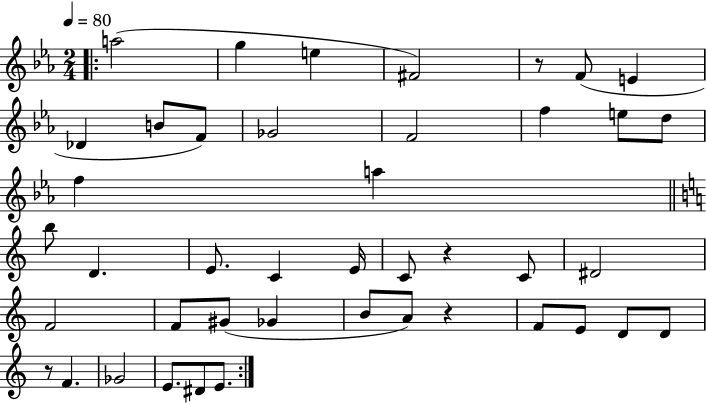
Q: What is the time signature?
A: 2/4